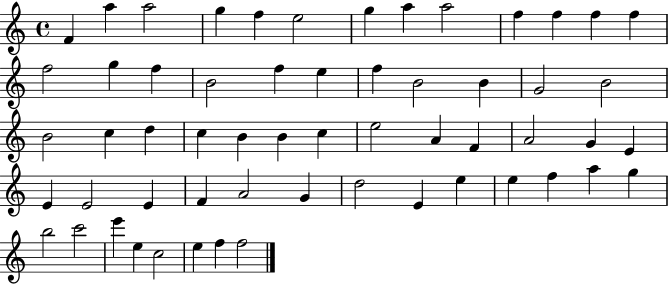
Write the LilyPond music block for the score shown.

{
  \clef treble
  \time 4/4
  \defaultTimeSignature
  \key c \major
  f'4 a''4 a''2 | g''4 f''4 e''2 | g''4 a''4 a''2 | f''4 f''4 f''4 f''4 | \break f''2 g''4 f''4 | b'2 f''4 e''4 | f''4 b'2 b'4 | g'2 b'2 | \break b'2 c''4 d''4 | c''4 b'4 b'4 c''4 | e''2 a'4 f'4 | a'2 g'4 e'4 | \break e'4 e'2 e'4 | f'4 a'2 g'4 | d''2 e'4 e''4 | e''4 f''4 a''4 g''4 | \break b''2 c'''2 | e'''4 e''4 c''2 | e''4 f''4 f''2 | \bar "|."
}